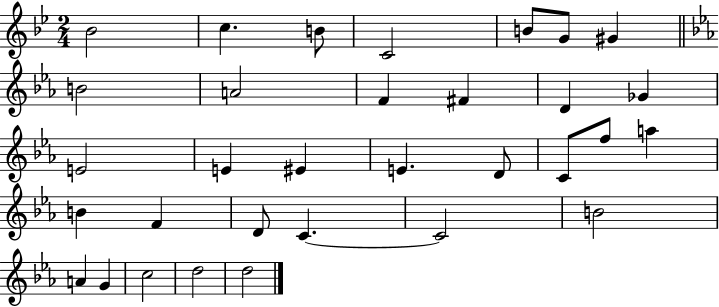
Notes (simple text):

Bb4/h C5/q. B4/e C4/h B4/e G4/e G#4/q B4/h A4/h F4/q F#4/q D4/q Gb4/q E4/h E4/q E#4/q E4/q. D4/e C4/e F5/e A5/q B4/q F4/q D4/e C4/q. C4/h B4/h A4/q G4/q C5/h D5/h D5/h